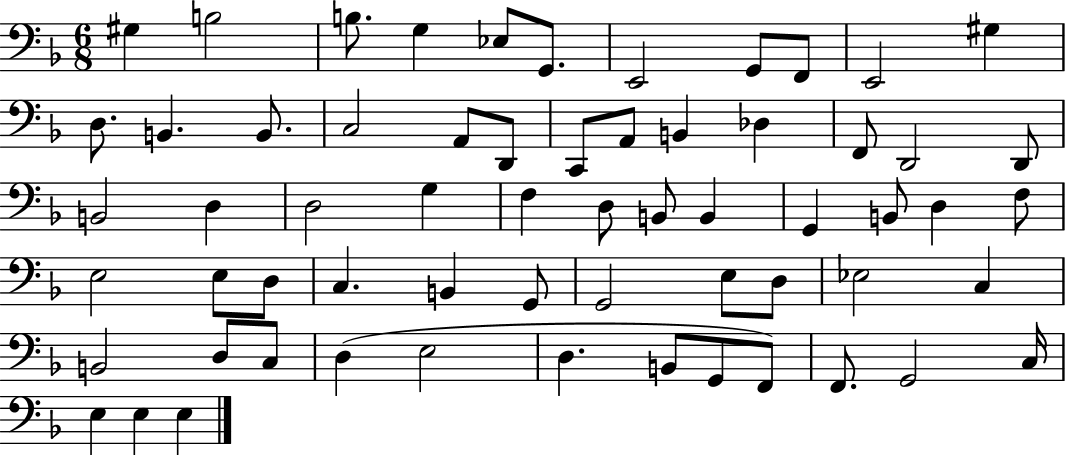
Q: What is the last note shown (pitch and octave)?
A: E3